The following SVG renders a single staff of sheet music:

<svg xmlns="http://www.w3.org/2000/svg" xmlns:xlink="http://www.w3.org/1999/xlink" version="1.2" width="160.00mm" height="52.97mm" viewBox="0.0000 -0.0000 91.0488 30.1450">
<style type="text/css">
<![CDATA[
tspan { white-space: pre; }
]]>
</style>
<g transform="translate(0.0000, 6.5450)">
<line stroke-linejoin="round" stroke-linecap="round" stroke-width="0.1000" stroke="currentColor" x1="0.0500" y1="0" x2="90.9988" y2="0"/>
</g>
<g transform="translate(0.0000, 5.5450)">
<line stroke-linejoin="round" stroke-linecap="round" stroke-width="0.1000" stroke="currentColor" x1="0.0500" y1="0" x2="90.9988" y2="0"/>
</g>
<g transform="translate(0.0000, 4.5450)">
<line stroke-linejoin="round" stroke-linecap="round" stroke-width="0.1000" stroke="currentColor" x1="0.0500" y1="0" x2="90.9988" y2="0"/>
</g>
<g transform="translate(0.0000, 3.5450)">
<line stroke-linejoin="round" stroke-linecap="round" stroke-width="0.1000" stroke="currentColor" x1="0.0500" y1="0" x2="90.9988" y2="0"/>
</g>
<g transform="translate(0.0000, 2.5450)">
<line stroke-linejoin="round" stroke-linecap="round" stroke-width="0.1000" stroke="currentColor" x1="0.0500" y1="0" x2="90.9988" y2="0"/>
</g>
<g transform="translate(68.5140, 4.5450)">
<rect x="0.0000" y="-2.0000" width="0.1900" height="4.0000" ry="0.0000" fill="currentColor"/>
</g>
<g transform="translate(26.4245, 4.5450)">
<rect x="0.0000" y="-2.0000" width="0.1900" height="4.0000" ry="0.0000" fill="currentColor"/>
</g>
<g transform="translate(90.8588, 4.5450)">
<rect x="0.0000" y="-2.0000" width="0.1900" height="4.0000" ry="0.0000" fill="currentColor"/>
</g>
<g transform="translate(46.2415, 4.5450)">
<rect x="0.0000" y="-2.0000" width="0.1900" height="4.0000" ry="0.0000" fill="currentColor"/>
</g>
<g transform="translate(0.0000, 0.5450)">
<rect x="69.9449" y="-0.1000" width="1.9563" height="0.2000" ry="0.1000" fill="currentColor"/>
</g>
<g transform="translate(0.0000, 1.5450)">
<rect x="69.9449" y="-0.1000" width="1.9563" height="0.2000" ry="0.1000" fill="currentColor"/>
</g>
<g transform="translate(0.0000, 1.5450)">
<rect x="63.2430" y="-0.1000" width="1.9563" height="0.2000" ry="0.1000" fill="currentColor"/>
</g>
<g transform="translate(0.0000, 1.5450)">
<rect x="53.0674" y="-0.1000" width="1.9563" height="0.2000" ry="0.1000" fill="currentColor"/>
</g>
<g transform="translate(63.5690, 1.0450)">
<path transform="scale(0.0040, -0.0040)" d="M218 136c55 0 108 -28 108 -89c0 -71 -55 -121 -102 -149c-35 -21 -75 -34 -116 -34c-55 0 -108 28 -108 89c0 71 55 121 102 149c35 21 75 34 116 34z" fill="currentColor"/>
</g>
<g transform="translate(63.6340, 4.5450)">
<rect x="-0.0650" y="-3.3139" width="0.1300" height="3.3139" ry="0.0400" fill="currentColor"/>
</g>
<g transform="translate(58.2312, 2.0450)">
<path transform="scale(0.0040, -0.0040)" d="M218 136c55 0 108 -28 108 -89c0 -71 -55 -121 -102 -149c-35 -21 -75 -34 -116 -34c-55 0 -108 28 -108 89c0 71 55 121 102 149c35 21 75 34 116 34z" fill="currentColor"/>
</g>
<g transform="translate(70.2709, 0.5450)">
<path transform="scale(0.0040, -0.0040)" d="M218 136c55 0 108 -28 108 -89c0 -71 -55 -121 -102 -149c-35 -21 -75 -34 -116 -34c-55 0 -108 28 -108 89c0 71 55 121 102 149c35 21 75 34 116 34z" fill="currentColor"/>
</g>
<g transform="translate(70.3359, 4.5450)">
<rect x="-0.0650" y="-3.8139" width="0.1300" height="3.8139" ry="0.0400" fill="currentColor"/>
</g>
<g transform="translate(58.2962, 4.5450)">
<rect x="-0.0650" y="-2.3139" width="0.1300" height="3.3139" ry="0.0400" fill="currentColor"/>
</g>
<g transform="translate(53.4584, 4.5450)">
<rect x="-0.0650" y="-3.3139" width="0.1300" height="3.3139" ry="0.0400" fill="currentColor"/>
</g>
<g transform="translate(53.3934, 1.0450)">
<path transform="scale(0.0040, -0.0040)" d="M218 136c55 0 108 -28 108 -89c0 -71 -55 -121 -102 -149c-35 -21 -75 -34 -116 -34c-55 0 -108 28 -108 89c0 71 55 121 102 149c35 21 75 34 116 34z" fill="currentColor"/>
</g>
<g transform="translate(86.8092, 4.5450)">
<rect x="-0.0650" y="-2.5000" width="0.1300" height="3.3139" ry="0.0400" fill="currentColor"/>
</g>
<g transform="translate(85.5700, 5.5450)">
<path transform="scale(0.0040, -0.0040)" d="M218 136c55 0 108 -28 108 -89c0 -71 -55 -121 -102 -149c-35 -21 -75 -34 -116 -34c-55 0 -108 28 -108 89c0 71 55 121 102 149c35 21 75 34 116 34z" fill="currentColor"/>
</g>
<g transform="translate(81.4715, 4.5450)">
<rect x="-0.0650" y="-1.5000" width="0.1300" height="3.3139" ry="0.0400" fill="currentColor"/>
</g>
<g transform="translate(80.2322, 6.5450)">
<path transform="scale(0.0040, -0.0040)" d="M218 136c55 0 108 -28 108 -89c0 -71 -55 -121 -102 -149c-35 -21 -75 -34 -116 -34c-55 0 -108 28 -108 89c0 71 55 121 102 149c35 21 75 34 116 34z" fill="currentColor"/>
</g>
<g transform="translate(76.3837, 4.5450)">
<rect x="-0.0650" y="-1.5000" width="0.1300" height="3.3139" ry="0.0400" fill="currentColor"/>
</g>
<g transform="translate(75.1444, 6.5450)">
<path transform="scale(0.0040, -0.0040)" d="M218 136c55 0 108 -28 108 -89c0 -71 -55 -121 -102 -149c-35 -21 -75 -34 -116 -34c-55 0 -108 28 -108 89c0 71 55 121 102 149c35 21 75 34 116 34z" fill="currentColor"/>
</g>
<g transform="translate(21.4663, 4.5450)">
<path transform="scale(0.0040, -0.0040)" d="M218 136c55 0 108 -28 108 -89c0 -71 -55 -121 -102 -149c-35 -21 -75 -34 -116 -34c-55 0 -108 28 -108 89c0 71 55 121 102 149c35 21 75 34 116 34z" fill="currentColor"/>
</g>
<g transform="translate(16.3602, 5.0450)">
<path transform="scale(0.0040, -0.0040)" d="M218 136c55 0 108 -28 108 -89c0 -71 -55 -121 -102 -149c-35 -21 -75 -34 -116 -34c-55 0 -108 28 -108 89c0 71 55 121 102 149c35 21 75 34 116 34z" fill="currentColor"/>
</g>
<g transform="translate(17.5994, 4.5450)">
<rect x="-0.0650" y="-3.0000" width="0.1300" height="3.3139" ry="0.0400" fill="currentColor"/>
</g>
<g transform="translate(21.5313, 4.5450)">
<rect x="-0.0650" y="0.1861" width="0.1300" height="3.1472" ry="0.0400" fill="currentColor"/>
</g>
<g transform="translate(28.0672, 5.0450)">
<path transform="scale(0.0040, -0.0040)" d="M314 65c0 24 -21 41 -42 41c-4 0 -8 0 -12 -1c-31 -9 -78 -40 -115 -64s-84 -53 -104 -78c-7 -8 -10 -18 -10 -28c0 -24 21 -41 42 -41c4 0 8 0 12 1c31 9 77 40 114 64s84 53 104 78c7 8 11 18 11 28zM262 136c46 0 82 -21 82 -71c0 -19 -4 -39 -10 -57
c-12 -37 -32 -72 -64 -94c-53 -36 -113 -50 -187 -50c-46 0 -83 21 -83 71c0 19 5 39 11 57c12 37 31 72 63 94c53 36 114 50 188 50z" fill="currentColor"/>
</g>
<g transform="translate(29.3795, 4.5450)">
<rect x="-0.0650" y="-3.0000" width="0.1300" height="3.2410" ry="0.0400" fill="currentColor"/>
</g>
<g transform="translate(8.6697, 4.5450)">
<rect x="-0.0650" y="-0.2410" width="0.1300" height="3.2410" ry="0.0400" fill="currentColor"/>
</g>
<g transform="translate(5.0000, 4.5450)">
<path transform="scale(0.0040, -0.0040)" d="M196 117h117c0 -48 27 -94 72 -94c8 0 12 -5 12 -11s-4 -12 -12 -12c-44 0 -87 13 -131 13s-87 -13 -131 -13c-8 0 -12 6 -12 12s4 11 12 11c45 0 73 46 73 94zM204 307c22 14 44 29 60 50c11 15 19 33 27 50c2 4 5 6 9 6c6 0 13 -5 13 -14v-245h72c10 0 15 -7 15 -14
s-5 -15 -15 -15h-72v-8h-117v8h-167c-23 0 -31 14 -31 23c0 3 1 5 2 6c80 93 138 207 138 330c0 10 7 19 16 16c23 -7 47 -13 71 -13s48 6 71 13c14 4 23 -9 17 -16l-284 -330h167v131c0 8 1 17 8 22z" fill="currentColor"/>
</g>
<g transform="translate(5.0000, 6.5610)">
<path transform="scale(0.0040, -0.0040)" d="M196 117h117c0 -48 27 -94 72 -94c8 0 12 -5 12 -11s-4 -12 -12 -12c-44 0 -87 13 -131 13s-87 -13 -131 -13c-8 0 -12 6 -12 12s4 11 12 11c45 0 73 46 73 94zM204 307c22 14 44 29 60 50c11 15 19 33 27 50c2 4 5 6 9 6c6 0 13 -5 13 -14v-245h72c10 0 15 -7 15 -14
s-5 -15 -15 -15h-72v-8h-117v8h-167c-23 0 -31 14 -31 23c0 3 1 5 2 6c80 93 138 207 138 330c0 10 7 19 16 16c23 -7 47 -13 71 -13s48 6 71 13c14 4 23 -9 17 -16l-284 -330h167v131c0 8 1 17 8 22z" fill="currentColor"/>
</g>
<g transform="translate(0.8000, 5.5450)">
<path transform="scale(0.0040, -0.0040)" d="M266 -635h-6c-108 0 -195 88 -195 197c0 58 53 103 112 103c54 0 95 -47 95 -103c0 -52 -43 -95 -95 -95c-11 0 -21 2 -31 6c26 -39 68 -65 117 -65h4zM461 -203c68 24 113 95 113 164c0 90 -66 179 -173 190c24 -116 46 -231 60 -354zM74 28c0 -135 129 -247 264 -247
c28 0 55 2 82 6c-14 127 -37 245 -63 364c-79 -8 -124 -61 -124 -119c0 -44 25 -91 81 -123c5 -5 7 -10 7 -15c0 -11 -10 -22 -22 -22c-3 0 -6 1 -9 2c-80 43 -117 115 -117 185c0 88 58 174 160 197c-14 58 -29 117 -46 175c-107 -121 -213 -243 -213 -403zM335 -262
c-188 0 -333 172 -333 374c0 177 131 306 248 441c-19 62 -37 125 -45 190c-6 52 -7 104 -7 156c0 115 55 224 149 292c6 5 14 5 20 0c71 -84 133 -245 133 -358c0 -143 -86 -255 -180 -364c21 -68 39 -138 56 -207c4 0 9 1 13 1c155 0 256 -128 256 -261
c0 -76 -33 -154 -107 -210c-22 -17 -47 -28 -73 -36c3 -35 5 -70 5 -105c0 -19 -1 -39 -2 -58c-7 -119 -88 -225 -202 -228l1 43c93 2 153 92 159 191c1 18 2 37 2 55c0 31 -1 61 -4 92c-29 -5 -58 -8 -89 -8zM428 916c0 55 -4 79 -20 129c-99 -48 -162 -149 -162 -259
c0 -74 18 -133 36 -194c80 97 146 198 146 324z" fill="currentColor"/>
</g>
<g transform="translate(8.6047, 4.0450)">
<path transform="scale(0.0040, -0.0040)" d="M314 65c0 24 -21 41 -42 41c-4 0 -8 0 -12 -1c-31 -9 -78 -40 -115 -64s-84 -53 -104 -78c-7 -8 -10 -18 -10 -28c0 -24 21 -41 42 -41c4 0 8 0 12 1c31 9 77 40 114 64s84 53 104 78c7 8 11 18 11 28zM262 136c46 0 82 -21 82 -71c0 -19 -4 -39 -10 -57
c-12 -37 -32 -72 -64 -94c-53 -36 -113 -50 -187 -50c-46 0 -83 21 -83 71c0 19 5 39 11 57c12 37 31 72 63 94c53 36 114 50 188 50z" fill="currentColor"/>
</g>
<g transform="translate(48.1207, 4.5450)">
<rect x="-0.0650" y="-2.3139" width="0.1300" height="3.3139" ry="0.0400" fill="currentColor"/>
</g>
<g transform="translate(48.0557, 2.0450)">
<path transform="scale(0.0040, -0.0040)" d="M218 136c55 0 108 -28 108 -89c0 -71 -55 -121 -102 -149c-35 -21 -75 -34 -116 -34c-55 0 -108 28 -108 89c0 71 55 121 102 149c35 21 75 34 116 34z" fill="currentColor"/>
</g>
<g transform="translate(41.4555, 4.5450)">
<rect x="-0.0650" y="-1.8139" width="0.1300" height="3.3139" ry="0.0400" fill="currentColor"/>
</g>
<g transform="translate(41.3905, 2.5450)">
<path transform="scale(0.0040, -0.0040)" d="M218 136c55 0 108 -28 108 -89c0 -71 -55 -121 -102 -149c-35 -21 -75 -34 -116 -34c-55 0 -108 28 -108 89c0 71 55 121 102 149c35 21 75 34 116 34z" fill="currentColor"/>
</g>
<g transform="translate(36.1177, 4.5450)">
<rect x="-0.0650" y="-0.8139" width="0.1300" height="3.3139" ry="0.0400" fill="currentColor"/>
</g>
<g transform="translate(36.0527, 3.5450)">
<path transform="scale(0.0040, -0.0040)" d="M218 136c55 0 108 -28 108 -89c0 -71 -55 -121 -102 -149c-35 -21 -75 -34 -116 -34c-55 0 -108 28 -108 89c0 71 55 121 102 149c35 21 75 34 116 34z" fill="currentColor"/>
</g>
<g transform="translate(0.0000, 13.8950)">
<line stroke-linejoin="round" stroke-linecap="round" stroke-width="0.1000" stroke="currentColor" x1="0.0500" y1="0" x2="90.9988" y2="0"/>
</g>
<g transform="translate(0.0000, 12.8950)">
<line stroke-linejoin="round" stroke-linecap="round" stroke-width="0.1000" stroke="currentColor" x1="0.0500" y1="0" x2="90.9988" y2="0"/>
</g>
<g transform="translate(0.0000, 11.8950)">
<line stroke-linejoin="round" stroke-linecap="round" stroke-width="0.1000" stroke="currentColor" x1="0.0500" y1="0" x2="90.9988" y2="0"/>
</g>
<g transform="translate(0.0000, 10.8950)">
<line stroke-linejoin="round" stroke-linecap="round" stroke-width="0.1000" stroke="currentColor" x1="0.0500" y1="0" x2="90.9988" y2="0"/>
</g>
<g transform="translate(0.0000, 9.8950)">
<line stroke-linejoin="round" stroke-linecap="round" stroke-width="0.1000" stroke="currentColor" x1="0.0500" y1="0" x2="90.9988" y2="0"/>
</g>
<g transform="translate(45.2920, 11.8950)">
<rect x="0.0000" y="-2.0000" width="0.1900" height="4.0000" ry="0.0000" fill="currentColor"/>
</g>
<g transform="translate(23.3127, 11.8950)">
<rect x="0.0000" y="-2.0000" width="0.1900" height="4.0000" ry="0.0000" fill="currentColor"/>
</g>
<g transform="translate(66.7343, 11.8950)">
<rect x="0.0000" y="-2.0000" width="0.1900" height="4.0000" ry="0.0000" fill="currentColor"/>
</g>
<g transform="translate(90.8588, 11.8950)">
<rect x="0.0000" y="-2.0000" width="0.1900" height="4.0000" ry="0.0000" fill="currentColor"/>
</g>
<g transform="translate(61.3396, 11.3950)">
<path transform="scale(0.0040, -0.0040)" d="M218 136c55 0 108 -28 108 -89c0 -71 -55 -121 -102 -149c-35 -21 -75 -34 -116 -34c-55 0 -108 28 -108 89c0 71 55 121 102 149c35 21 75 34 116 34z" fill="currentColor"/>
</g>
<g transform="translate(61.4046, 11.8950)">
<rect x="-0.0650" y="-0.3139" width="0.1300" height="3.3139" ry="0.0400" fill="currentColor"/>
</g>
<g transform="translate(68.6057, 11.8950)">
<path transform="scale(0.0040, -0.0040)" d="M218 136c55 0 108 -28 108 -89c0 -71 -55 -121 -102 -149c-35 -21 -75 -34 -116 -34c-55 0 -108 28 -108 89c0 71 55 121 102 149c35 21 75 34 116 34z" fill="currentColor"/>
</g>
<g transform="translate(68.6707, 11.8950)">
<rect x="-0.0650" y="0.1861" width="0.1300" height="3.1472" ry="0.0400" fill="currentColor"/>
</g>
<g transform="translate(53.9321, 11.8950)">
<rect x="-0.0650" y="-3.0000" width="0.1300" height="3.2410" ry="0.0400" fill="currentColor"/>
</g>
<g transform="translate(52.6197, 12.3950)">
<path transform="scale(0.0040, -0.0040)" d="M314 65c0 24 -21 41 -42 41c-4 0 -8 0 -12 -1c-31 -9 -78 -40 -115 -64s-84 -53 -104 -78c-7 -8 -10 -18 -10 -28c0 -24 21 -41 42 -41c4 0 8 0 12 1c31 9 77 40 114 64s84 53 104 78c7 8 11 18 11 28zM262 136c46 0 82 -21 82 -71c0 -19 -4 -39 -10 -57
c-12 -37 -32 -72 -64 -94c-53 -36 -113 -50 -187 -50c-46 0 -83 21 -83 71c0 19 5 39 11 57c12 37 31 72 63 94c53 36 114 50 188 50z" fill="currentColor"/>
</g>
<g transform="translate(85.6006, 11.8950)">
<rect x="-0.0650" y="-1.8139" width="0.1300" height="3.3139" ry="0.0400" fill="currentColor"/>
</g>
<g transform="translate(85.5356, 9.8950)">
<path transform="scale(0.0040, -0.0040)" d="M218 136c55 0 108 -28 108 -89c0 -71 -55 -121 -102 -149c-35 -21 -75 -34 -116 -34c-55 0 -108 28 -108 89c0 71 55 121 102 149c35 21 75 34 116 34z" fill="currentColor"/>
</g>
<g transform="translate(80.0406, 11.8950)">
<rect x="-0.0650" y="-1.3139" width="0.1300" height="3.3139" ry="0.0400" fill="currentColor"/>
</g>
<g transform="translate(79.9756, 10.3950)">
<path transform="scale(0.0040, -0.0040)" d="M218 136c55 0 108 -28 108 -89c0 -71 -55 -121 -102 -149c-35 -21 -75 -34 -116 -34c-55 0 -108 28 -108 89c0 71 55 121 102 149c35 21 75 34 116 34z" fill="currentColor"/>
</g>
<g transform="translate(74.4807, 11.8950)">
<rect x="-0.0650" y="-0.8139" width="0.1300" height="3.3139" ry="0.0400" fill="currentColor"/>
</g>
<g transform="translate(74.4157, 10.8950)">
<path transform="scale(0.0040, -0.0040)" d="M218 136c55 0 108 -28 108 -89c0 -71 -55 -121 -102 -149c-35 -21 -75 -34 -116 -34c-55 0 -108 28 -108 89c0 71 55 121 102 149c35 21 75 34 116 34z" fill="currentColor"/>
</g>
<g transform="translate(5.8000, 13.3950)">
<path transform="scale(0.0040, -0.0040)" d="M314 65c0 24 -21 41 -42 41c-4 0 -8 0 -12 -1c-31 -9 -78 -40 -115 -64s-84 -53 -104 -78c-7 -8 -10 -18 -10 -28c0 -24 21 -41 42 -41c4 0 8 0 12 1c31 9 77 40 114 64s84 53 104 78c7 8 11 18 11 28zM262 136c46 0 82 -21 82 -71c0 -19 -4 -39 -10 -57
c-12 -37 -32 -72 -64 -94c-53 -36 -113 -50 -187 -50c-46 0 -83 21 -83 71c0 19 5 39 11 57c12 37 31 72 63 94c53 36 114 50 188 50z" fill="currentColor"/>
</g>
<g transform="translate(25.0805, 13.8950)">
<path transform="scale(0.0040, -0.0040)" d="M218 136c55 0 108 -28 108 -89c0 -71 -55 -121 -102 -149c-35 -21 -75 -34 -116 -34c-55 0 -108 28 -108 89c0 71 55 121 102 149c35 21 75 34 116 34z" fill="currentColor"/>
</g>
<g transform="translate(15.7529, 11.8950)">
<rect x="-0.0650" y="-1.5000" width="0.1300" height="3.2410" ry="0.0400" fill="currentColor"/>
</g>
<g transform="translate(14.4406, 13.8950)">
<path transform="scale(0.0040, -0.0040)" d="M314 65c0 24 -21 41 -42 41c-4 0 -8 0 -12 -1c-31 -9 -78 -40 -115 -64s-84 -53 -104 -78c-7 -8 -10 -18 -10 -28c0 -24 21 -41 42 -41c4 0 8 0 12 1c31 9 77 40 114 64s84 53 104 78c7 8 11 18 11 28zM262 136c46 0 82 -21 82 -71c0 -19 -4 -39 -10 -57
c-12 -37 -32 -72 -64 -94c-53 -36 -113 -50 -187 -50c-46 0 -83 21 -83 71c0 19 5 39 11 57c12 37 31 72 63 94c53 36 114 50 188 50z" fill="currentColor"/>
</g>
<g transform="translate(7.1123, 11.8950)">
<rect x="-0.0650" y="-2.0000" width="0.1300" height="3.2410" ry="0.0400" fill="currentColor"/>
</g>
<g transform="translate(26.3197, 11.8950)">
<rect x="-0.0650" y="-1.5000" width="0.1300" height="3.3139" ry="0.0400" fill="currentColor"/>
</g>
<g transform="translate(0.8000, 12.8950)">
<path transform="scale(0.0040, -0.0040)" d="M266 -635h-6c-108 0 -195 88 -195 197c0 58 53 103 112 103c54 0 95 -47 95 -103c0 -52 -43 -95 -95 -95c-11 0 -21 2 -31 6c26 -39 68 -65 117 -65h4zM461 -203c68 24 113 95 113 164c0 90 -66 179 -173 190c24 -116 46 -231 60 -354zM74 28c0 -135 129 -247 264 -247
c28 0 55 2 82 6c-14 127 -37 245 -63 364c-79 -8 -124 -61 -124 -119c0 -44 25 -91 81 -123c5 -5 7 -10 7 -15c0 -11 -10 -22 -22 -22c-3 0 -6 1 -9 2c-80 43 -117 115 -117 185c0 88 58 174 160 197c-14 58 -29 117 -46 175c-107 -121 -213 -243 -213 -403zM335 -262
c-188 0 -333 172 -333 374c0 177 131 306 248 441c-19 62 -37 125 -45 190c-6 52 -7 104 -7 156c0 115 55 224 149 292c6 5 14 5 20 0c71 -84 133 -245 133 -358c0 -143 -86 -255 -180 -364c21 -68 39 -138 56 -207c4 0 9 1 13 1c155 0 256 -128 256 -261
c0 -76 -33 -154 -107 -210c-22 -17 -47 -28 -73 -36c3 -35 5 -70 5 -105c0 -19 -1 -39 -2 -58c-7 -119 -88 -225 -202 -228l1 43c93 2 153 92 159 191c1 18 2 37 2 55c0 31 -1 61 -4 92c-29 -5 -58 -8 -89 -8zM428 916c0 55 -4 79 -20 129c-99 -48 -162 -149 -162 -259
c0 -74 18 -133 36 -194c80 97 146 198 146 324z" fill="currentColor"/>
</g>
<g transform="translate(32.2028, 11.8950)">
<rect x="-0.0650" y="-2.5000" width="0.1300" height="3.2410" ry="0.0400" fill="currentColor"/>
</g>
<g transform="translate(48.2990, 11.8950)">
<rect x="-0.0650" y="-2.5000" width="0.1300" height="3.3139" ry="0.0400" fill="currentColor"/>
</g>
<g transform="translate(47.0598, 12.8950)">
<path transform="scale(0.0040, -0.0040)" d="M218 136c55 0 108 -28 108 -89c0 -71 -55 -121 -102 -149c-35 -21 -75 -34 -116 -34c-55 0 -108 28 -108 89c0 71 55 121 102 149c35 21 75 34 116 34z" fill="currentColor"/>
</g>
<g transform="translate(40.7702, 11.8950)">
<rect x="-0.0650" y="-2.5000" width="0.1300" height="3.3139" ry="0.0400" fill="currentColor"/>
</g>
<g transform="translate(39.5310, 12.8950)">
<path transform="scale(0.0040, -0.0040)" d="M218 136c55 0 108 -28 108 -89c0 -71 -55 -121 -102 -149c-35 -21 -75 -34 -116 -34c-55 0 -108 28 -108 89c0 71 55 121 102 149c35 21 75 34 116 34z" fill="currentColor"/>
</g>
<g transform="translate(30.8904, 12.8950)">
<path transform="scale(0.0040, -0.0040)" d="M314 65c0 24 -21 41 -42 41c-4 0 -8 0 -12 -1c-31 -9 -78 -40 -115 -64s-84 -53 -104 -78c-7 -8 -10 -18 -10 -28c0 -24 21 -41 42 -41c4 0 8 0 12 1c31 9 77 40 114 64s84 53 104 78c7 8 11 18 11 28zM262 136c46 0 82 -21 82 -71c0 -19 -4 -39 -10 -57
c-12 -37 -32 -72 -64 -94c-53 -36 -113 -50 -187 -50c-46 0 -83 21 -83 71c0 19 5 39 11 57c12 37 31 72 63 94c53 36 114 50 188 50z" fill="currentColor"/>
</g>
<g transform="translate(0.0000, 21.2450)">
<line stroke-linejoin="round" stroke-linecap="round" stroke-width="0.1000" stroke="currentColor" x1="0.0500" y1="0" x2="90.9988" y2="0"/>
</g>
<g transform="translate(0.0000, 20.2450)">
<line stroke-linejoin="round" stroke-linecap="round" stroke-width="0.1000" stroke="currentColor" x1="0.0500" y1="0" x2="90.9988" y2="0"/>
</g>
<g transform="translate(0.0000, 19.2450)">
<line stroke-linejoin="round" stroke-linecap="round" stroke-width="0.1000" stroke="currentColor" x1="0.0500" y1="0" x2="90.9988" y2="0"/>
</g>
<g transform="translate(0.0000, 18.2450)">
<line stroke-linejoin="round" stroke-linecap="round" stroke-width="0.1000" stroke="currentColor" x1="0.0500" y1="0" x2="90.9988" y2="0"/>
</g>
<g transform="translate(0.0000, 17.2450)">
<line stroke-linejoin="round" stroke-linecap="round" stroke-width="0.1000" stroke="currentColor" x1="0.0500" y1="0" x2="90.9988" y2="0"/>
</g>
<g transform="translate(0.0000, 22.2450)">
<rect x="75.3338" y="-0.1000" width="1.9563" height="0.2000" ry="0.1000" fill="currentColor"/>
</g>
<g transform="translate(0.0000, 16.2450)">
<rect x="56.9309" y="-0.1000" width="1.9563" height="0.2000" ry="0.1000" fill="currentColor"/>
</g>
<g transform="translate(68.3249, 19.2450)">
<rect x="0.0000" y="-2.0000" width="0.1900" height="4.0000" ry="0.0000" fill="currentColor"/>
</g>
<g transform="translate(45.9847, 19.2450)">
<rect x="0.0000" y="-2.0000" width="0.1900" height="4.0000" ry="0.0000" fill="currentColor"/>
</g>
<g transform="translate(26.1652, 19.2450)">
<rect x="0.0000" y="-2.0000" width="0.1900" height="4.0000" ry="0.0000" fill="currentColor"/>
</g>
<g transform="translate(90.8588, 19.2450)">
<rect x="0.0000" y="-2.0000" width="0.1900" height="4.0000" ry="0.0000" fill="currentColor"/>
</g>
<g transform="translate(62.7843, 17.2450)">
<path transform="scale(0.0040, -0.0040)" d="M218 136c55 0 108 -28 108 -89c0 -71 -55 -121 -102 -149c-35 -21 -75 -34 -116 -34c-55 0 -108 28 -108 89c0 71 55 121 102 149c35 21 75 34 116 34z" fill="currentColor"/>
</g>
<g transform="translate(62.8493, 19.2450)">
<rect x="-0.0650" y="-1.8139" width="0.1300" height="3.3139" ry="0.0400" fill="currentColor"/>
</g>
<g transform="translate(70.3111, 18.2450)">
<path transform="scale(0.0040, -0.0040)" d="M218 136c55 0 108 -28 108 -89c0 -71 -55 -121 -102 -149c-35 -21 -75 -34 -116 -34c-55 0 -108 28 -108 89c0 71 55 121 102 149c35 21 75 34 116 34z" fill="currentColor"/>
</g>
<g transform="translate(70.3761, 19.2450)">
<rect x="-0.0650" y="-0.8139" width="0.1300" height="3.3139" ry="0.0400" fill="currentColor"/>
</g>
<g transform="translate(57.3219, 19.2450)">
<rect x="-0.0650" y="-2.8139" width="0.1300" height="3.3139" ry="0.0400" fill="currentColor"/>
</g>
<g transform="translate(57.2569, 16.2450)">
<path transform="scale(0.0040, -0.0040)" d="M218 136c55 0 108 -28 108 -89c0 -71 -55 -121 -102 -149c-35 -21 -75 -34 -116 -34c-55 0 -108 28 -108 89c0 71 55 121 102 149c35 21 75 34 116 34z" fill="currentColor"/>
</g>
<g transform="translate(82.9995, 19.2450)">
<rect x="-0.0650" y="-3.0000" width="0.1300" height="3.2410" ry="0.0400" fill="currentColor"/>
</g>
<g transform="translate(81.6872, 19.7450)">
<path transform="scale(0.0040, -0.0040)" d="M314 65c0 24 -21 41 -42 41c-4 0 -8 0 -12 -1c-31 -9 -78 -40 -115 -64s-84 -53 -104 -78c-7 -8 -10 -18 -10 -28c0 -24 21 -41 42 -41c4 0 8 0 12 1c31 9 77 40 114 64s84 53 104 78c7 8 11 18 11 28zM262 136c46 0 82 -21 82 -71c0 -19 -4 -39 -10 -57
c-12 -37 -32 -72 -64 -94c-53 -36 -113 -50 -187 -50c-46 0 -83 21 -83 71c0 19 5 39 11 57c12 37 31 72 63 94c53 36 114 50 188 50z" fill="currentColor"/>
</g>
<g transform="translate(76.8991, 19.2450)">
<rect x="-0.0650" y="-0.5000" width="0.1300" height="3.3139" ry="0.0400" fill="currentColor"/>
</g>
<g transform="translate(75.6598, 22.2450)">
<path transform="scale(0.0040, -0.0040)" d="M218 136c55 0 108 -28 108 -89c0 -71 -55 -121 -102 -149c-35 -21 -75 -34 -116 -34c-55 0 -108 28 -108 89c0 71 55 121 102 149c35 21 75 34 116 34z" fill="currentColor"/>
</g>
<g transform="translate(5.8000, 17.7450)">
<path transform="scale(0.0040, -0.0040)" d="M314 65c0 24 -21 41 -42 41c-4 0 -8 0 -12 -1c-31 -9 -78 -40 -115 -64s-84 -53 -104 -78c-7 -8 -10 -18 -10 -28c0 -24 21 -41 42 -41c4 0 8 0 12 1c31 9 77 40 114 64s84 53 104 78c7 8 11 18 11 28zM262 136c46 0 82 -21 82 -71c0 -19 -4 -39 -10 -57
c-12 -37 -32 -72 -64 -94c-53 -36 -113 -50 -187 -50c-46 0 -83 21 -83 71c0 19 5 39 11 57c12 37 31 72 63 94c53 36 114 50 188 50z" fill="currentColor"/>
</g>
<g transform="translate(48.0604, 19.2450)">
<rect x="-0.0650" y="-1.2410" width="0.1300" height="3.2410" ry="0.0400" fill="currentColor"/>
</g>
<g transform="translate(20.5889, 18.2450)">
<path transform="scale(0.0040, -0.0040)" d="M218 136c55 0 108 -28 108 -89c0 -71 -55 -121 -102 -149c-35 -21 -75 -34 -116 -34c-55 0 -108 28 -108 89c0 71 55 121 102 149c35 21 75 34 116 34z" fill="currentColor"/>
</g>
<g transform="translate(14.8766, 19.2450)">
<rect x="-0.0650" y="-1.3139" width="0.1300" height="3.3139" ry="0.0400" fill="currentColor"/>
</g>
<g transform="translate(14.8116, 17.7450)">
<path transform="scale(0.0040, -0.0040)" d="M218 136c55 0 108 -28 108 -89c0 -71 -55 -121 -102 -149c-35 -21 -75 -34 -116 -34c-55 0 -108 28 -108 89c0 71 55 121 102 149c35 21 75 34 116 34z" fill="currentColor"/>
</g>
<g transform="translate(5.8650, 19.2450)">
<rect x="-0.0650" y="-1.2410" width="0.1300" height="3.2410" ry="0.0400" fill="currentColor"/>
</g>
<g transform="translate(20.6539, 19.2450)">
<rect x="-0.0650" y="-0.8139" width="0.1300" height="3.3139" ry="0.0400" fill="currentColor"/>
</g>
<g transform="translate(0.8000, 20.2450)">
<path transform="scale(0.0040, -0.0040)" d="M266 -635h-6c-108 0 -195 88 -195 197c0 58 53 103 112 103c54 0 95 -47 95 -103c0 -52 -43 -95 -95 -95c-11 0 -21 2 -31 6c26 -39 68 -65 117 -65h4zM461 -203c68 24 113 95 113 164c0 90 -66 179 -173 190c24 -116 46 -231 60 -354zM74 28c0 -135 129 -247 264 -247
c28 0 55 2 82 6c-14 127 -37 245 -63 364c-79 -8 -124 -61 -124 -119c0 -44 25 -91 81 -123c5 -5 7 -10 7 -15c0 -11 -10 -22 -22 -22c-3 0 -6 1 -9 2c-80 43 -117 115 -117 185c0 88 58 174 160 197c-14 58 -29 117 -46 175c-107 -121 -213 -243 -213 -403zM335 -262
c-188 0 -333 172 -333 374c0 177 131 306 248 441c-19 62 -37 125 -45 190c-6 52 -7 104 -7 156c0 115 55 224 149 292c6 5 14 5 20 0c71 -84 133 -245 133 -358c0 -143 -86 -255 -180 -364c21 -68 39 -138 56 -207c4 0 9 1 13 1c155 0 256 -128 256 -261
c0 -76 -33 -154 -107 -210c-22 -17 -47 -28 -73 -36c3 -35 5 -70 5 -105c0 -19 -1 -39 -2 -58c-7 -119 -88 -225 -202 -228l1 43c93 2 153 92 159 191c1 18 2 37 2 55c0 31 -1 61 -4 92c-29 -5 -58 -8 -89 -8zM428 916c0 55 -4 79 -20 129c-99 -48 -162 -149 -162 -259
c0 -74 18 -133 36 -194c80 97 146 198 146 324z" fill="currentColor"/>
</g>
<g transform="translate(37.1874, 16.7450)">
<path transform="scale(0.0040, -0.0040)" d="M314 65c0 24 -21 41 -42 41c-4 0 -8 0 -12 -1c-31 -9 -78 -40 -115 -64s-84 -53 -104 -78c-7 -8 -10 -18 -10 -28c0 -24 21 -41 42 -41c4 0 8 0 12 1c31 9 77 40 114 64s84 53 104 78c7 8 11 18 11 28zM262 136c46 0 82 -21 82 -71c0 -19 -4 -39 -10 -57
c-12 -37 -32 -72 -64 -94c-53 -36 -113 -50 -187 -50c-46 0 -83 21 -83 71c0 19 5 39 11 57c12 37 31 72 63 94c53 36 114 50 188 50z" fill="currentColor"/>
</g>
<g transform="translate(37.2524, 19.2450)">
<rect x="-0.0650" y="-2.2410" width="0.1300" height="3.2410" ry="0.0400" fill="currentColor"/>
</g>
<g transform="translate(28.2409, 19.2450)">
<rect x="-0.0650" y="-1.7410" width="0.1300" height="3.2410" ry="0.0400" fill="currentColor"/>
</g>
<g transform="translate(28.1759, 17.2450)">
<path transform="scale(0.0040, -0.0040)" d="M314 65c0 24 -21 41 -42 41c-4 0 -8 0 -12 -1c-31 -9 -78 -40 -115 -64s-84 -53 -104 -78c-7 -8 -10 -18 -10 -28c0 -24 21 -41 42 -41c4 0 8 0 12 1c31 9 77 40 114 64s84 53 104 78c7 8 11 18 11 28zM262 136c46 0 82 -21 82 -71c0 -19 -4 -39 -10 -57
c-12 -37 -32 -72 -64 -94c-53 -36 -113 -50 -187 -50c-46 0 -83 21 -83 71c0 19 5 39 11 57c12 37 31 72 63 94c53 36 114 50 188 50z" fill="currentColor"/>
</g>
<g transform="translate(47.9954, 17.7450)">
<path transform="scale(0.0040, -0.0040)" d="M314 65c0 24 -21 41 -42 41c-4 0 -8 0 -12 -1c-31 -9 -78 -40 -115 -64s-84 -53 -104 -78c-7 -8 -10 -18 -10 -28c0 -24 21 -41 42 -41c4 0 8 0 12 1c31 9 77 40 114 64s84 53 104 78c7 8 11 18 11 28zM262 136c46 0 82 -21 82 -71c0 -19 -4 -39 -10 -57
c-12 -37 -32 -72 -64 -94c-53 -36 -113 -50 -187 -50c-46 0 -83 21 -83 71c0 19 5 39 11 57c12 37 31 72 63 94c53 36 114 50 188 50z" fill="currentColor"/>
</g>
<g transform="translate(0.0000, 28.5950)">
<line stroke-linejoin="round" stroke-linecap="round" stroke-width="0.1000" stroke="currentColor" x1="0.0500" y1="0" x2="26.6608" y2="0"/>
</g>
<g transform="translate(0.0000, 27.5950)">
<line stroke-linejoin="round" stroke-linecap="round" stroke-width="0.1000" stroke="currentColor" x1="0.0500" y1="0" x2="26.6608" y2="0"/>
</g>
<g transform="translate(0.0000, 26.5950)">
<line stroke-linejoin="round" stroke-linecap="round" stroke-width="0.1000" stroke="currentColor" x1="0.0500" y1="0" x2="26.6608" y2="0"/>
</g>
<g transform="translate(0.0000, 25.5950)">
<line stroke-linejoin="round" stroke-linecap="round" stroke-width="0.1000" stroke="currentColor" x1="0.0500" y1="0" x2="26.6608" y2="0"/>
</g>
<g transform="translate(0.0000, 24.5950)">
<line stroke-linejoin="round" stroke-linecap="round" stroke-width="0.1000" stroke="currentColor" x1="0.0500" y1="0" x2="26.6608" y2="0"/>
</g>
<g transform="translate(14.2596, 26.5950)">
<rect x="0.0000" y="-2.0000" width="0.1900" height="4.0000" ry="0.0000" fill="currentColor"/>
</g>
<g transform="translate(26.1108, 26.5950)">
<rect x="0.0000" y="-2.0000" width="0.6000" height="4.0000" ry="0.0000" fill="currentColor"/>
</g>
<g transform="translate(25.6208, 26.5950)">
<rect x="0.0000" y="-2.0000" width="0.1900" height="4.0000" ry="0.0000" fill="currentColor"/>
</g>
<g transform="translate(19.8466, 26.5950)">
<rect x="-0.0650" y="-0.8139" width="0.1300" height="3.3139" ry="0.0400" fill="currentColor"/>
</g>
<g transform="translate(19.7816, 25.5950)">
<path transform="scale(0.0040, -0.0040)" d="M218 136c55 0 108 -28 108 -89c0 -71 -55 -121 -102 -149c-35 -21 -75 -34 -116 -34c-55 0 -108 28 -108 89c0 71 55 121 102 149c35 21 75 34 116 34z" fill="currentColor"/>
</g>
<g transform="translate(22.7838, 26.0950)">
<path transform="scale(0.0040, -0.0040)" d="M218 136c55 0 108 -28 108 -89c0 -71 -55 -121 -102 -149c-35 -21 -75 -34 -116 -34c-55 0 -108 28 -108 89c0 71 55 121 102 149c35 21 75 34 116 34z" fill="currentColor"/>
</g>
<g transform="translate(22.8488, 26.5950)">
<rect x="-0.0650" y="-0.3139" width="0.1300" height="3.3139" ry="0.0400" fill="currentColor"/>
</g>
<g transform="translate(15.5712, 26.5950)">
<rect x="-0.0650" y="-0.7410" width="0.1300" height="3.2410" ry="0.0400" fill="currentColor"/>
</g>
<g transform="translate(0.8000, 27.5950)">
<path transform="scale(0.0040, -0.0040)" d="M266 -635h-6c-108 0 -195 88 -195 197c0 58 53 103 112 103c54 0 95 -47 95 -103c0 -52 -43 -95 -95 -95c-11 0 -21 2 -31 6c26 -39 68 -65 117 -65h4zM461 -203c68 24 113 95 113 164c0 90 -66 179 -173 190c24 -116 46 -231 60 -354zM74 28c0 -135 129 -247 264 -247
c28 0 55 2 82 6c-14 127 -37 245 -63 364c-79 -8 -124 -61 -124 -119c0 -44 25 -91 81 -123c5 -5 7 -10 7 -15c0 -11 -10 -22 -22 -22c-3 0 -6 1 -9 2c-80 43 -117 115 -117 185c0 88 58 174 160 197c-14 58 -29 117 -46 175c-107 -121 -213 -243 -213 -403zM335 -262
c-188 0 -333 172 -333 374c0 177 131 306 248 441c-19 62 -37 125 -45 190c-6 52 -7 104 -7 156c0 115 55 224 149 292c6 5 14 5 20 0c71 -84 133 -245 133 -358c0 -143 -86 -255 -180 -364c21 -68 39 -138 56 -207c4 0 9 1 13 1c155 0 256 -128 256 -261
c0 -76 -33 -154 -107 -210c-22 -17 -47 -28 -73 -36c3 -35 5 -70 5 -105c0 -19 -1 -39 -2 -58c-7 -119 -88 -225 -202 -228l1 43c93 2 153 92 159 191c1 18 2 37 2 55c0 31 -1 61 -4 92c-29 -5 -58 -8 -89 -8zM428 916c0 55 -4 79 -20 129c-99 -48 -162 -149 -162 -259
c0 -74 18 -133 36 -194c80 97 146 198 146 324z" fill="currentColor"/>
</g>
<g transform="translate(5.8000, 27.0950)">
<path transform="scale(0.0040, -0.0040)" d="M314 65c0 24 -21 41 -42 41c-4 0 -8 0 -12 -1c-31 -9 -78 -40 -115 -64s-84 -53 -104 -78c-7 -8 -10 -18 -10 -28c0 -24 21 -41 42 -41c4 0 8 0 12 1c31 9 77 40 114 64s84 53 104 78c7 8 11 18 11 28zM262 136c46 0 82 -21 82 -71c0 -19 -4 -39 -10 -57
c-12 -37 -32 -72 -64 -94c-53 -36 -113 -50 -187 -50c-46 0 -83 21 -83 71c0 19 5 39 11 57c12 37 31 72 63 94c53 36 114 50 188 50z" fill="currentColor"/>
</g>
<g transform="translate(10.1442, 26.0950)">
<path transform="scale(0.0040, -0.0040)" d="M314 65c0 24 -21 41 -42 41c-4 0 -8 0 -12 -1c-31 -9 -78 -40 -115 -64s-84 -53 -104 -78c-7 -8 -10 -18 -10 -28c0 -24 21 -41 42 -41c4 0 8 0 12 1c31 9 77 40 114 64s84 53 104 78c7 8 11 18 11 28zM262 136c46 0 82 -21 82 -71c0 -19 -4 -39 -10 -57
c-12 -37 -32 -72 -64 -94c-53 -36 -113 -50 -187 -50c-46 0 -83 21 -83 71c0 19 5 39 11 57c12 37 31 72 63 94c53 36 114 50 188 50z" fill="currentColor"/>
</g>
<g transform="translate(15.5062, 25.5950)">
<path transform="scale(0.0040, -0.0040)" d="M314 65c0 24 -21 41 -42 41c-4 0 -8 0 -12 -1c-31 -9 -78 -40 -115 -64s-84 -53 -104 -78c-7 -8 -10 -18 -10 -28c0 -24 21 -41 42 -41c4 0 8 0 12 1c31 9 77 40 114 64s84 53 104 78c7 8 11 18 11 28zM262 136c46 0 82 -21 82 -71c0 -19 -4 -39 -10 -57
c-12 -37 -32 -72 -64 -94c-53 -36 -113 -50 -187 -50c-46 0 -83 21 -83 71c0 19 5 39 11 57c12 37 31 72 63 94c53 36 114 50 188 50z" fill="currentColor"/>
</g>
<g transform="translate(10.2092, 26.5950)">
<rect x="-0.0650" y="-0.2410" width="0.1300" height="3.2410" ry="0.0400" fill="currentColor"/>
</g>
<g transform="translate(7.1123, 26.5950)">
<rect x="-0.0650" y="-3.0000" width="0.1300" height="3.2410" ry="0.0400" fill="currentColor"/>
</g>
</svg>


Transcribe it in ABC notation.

X:1
T:
M:4/4
L:1/8
K:C
c4 A2 B2 | A4 d2 f2 | g2 b2 g2 b2 | c'2 E2 E2 G2 |
F4 E4 | E2 G4 G2 | G2 A4 c2 | B2 d2 e2 f2 |
e4 e2 d2 | f4 g4 | e4 a2 f2 | d2 C2 A4 |
A4 c4 | d4 d2 c2 |]